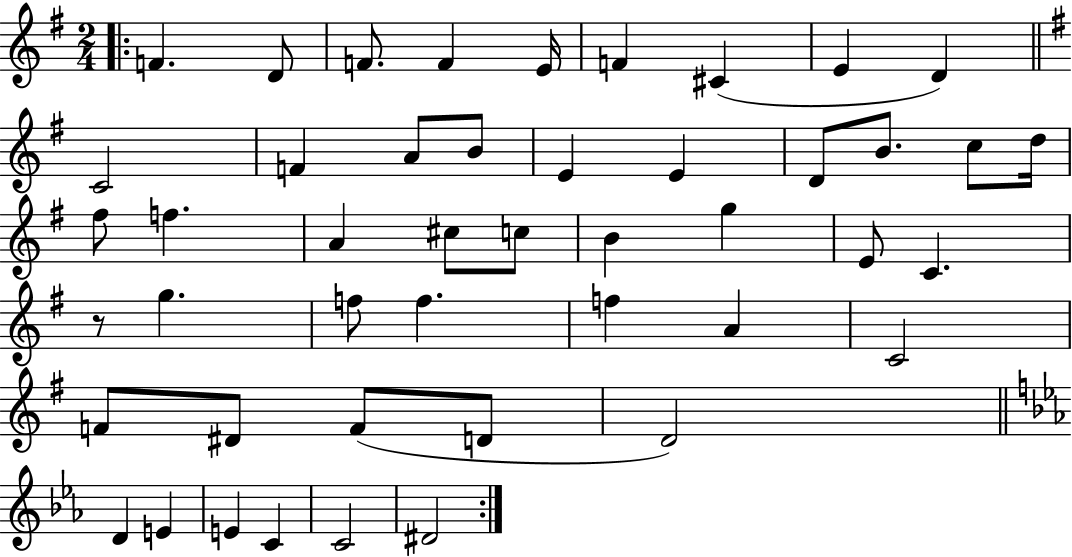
F4/q. D4/e F4/e. F4/q E4/s F4/q C#4/q E4/q D4/q C4/h F4/q A4/e B4/e E4/q E4/q D4/e B4/e. C5/e D5/s F#5/e F5/q. A4/q C#5/e C5/e B4/q G5/q E4/e C4/q. R/e G5/q. F5/e F5/q. F5/q A4/q C4/h F4/e D#4/e F4/e D4/e D4/h D4/q E4/q E4/q C4/q C4/h D#4/h